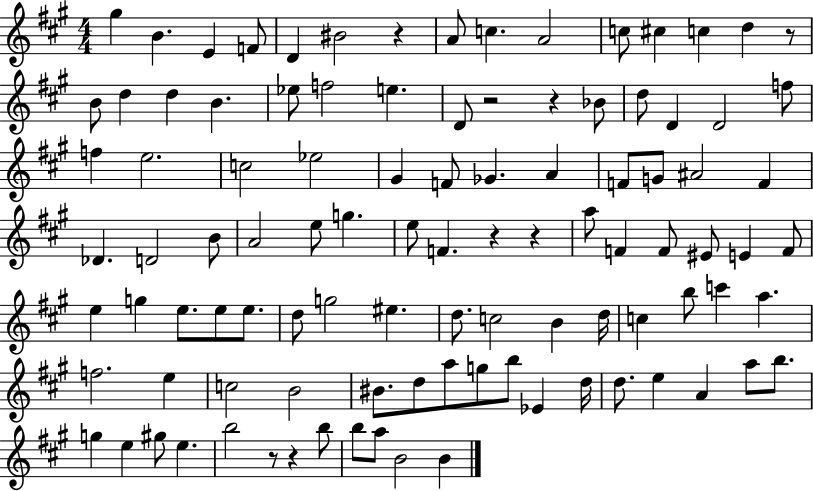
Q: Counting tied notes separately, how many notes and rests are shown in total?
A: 102